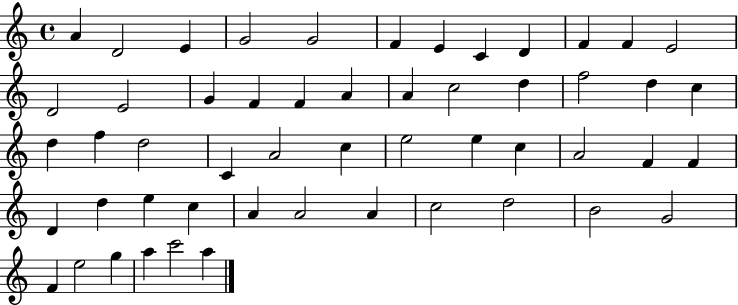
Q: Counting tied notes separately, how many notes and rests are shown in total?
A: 53